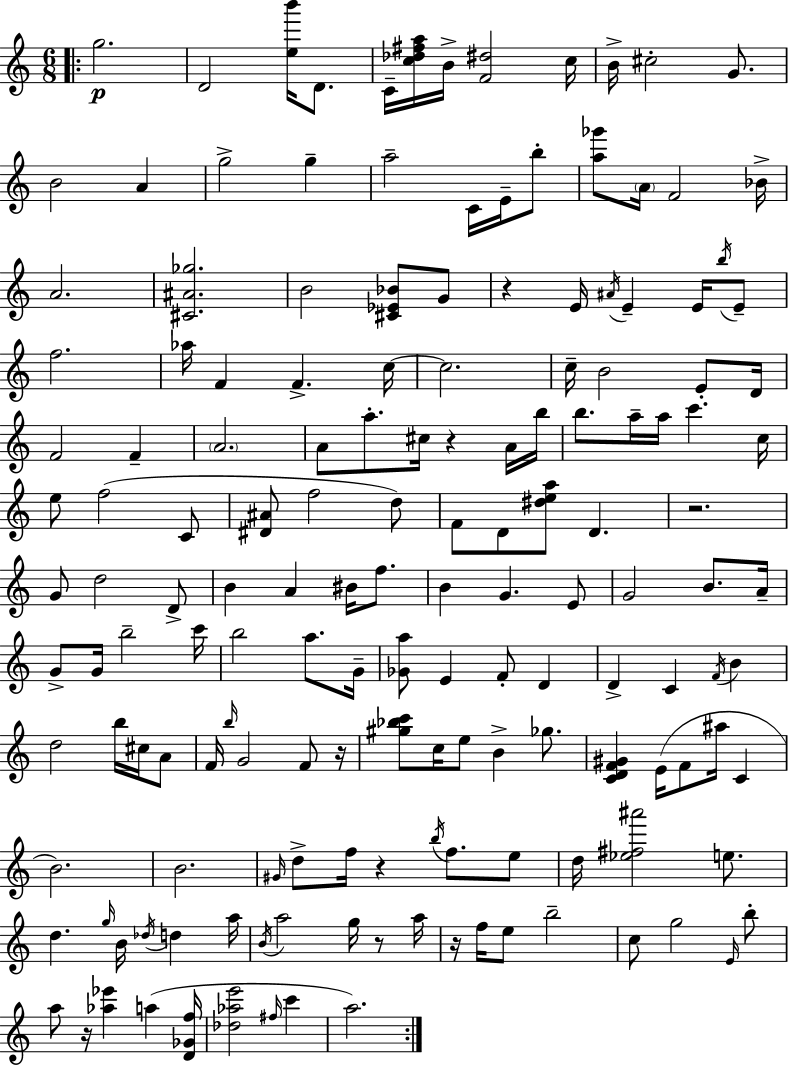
G5/h. D4/h [E5,B6]/s D4/e. C4/s [C5,Db5,F#5,A5]/s B4/s [F4,D#5]/h C5/s B4/s C#5/h G4/e. B4/h A4/q G5/h G5/q A5/h C4/s E4/s B5/e [A5,Gb6]/e A4/s F4/h Bb4/s A4/h. [C#4,A#4,Gb5]/h. B4/h [C#4,Eb4,Bb4]/e G4/e R/q E4/s {A#4/s} E4/q E4/s {B5/s} E4/e F5/h. Ab5/s F4/q F4/q. C5/s C5/h. C5/s B4/h E4/e D4/s F4/h F4/q A4/h. A4/e A5/e. C#5/s R/q A4/s B5/s B5/e. A5/s A5/s C6/q. C5/s E5/e F5/h C4/e [D#4,A#4]/e F5/h D5/e F4/e D4/e [D#5,E5,A5]/e D4/q. R/h. G4/e D5/h D4/e B4/q A4/q B#4/s F5/e. B4/q G4/q. E4/e G4/h B4/e. A4/s G4/e G4/s B5/h C6/s B5/h A5/e. G4/s [Gb4,A5]/e E4/q F4/e D4/q D4/q C4/q {F4/s} B4/q D5/h B5/s C#5/s A4/e F4/s {B5/s} G4/h F4/e R/s [G#5,Bb5,C6]/e C5/s E5/e B4/q Gb5/e. [C4,D4,F4,G#4]/q E4/s F4/e A#5/s C4/q B4/h. B4/h. {G#4/s} D5/e F5/s R/q {B5/s} F5/e. E5/e D5/s [Eb5,F#5,A#6]/h E5/e. D5/q. {G5/s} B4/s {Db5/s} D5/q A5/s {B4/s} A5/h G5/s R/e A5/s R/s F5/s E5/e B5/h C5/e G5/h {E4/s} B5/e A5/e R/s [Ab5,Eb6]/q A5/q [D4,Gb4,F5]/s [Db5,Ab5,E6]/h {F#5/s} C6/q A5/h.